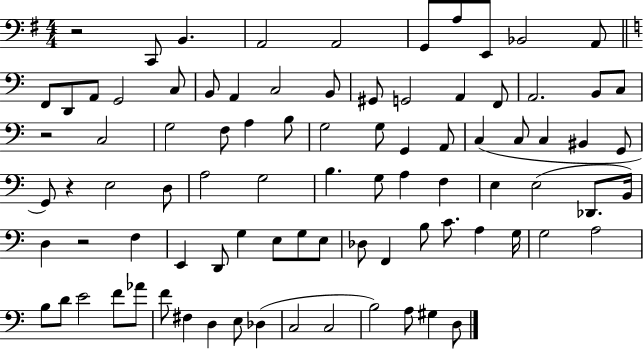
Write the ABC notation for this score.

X:1
T:
M:4/4
L:1/8
K:G clef=bass
z4 C,, B,,3 | A,,4 A,,4 | G,, A, E,, _B,,4 A,, ||
K:Am clef=bass
F,, D,, A,, G,,4 C, | B,, A,,2 C,4 B,, | ^G,, =G,,4 A,,2 F,, | A,,6 B,, C, |
z4 C,4 | G,4 F, A,2 B, | G,4 G, G,,2 A,, | (C,2 C, C,2 ^B,,2 G,, |
G,,) z2 E,4 D, | A,4 G,4 | B,3 G, A,2 F,2 | E,2 (E,4 _D,,3/2 B,,/2) |
D,2 z4 F,2 | E,,2 D,, G,2 E, G, E, | _D, F,,2 B, C3/2 A,2 G,/2 | G,4 A,4 |
B, D E4 F _A | F ^F,2 D,2 E, (_D,2 | C,4 C,4 | B,4) A, ^G,2 D, |]